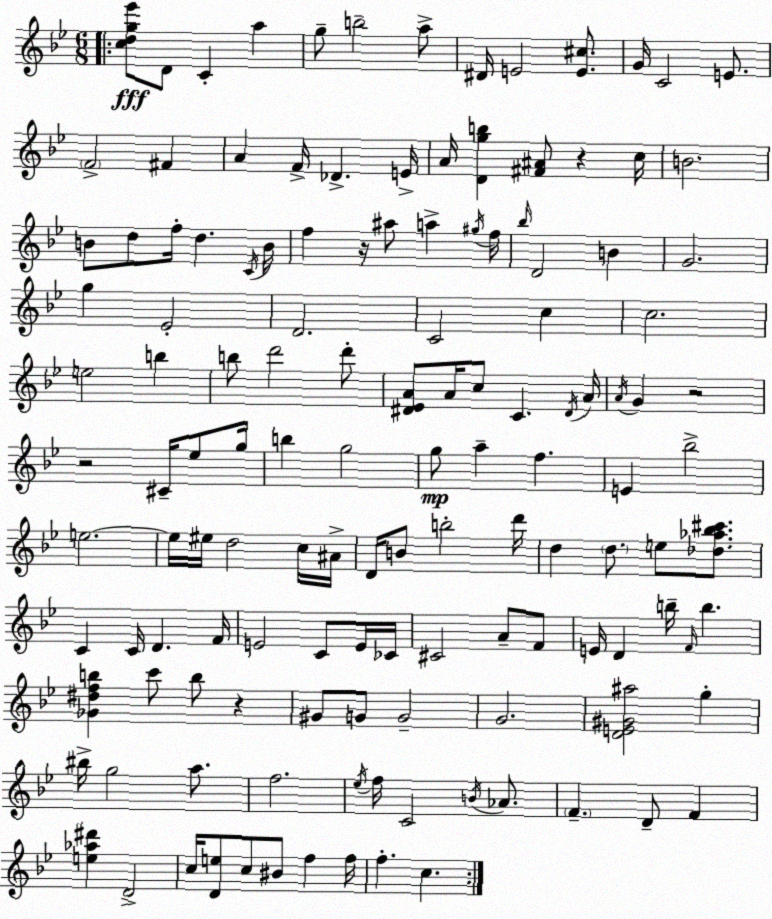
X:1
T:
M:6/8
L:1/8
K:Gm
|: !fff![cdge'] D .C2 a2 | !tenuto!g !tenuto!=b4 !accent!a | ^D/2 =E4 [=E^c]3/2 | G/2 C4 =E3/2 |
!accent!F4 ^F2 | A2 !accent!F/2 !accent!_D3 !accent!=E/2 | A/2 [Dg=b]2 [^F^A] z2 c/2 | =B6 |
=B d .f/2 d3 {/C/2} =B/2 | f2 z/2 ^a !accent!=a2 {/^g/2} f/2 | {b/2} D4 =B2 | G6 |
g2 .E4 | D6 | C4 c2 | c6 |
=e4 =b2 | =b d'4 .d' | [^DEA] A/2 c C3 {/^D/2} A/2 | {/A/2} G2 z4 |
z4 !tenuto!^C/2 e g/2 | =b2 g4 | !mp!g !tenuto!a2 f3 | =E2 !accent!b4 |
=e6- | =e/2 ^e/2 d4 c/2 !accent!^A/2 | D/2 =B .=b4 d'/2 | d2 d3/2 =e [_d_ab^c']3/2 |
C2 C/2 D3 F/2 | =E4 C =E/2 _C/2 | ^C4 !tenuto!A F | =E/2 D2 !tenuto!=b/2 {F/2} =b3 |
[_G^df=b]2 c' =b z2 | ^G =G !tenuto!=G4 | G6 | [D=E^G^a]4 .=g2 |
!accent!^b/2 g4 a3/2 | f6 | {/e/2} f/2 C4 {/=B/2} _A3/2 | !tenuto!F3 !tenuto!D F2 |
[=e_a^d']2 !accent!=D4 | c/2 [D=e] c ^B f2 f/2 | .f3 c3 :|